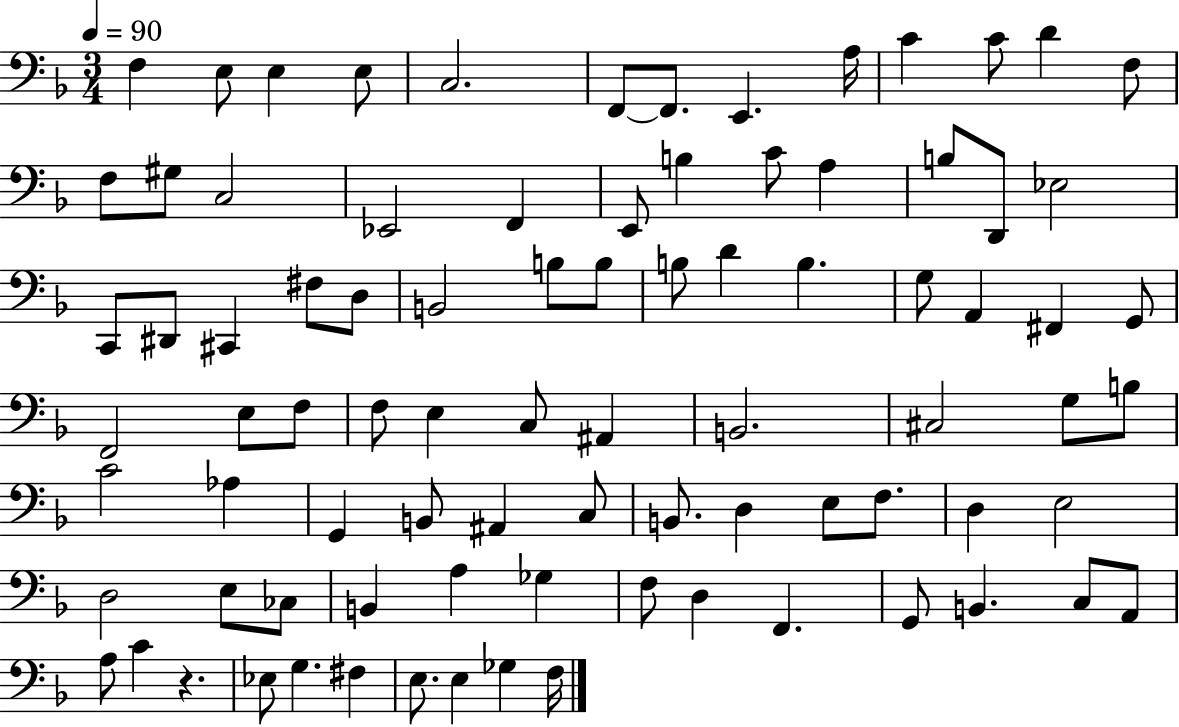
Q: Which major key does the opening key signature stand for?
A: F major